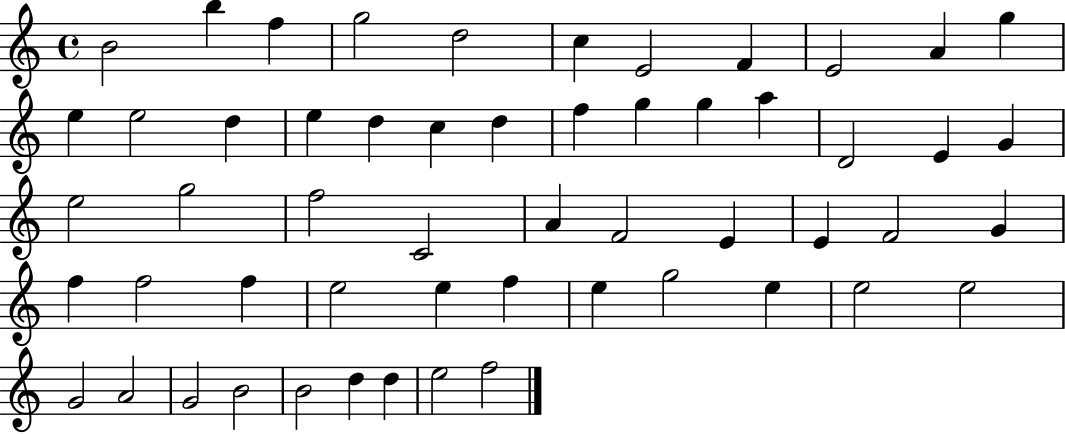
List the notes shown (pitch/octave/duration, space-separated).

B4/h B5/q F5/q G5/h D5/h C5/q E4/h F4/q E4/h A4/q G5/q E5/q E5/h D5/q E5/q D5/q C5/q D5/q F5/q G5/q G5/q A5/q D4/h E4/q G4/q E5/h G5/h F5/h C4/h A4/q F4/h E4/q E4/q F4/h G4/q F5/q F5/h F5/q E5/h E5/q F5/q E5/q G5/h E5/q E5/h E5/h G4/h A4/h G4/h B4/h B4/h D5/q D5/q E5/h F5/h